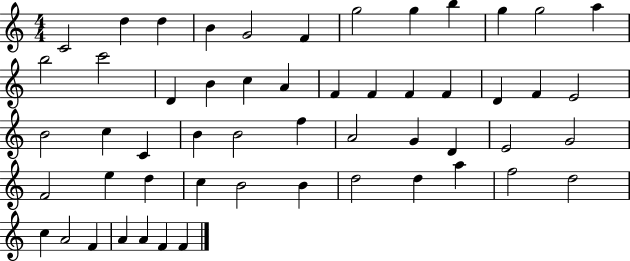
X:1
T:
M:4/4
L:1/8
K:C
C4 d2 d2 | B2 G4 F2 | g4 g2 b2 | g2 g4 a2 |
b4 c'4 | D2 B2 c2 A2 | F2 F2 F2 F2 | D2 F2 E4 |
B4 c2 C2 | B2 B4 f2 | A4 G2 D2 | E4 G4 |
F4 e2 d2 | c2 B4 B2 | d4 d2 a2 | f4 d4 |
c2 A4 F2 | A2 A2 F2 F2 |]